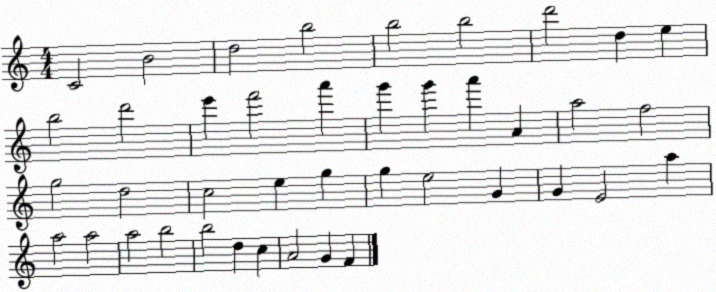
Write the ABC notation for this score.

X:1
T:
M:4/4
L:1/8
K:C
C4 B4 | d4 b4 | b4 b4 | d'4 d2 e2 |
b4 d'4 | e'2 f'4 a'2 | g'2 g'2 a'2 A2 | a4 f4 |
g4 d4 | c4 e2 g2 | g2 e4 G2 | G2 E4 a2 |
a4 a4 | a4 b4 | b4 d2 c2 | A4 G2 F2 |]